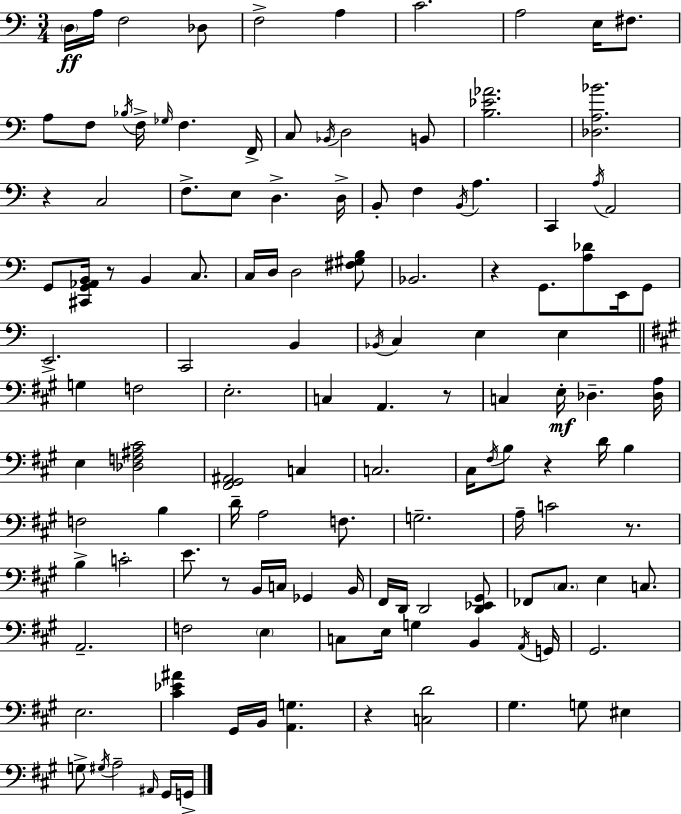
X:1
T:
M:3/4
L:1/8
K:C clef=bass
!ff!D,/2 A,/2 F,4 _D, | !accent!F,4 A,2 | C6 | A,4 E,/2 ^F,3/2 |
A, F, {/_B,/2} !accent!F,/2 {_G,/2} F,3 !accent!F,,/2 | C, {/_B,,/2} D,4 =B,, | [B,_E_A]6 | [_D,A,_B]6 |
z2 C,4 | !accent!F,3/2 E, !accent!D,3 !accent!D,/2 | .B,, F,2 {/B,,/2} A,3 | C,,2 {/A,/2} A,,4 |
G,, [^C,,G,,_A,,B,,]/2 z B,,2 =C,3/2 | C,/2 D,/2 D,4 [^F,^G,B,] | _B,,6 | z2 G,,3/2 [A,_D] E,,/2 G,, |
!accent!E,,6 | C,,4 B,,2 | {/_B,,/2} C,2 E,2 E,2 ||
K:A clef=bass
=G,2 =F,4 | .E,6 | =C,2 A,,3 z | =C,2 !mf!.E,/2 !tenuto!_D,3 [_D,A,]/2 |
E,2 [_D,=F,^A,C]4 | [F,,G,,^A,,]4 =C,2 | =C,6 | C,/2 {/F,/2} B, z2 D/2 B,2 |
=F,4 B,2 | !tenuto!D/2 A,4 =F,3/2 | !tenuto!=G,6 | !tenuto!A,/2 =C4 z3/2 |
!accent!B,2 .=C4 | E3/2 z B,,/2 =C,/2 _G,,2 B,,/2 | F,,/2 D,,/2 D,,4 [D,,_E,,G,,] | _F,, C,3/2 E,2 =C,3/2 |
!tenuto!A,,6 | =F,4 E,2 | =C, E,/2 =G,2 B,,2 {/A,,/2} =G,,/2 | G,,6 |
E,6 | [C_E^A]2 G,,/2 B,,/2 [=A,,=G,]3 | z2 [=C,D]4 | G,3 =G, ^E,2 |
!accent!=G, {/^G,/2} !tenuto!A,4 {^A,,/2} ^G,,/2 !accent!=G,,/2 |]